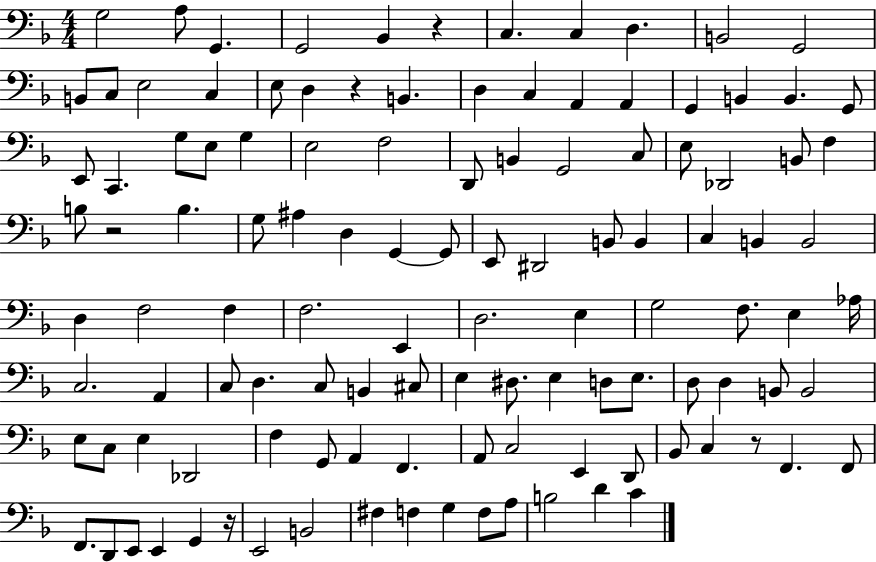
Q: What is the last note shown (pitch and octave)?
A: C4